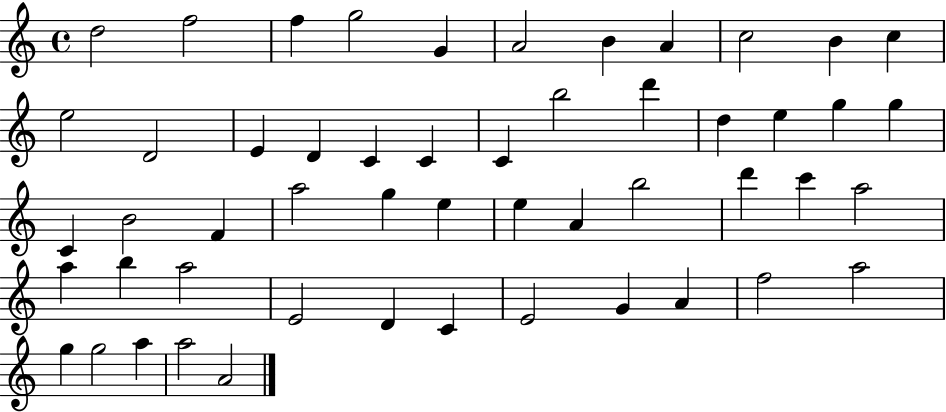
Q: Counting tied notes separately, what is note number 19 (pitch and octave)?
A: B5